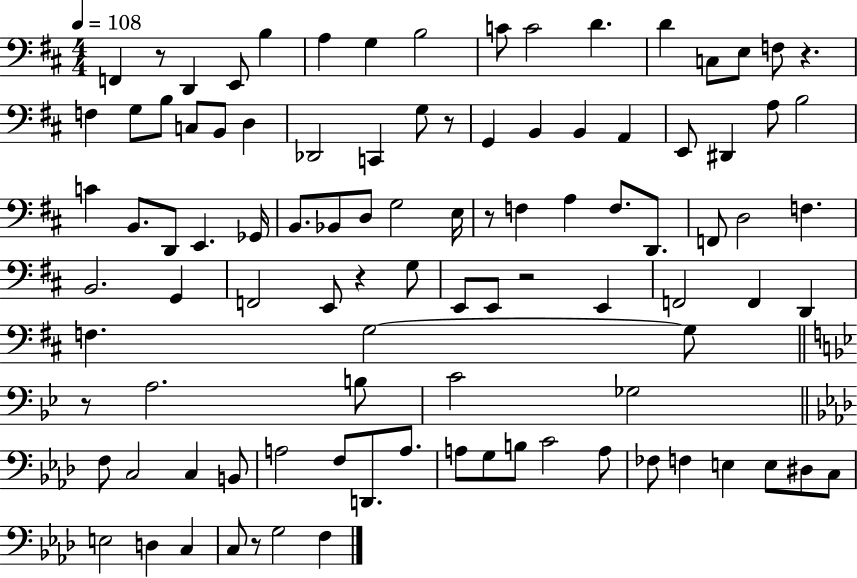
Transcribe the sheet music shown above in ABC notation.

X:1
T:
M:4/4
L:1/8
Q:1/4=108
K:D clef=bass
=F,,2 z D,,2 E,, B,2 | A,2 G,2 B,4 | =C =C4 D3 | D2 =C, E, =F, z3 |
=F,2 G, B, =C, B,, D,2 | _D,,4 =C,,2 G, z | G,,2 B,,2 B,,2 A,,2 | E,, ^D,,2 A, B,4 |
=C2 B,,3/2 D,, E,,3 _G,,/2 | B,,3/2 _B,, D, G,4 E,/2 | z =F,2 A,2 =F,3/2 D,,3/2 | =F,, D,4 =F,3 |
B,,6 G,,2 | =F,,4 E,, z2 G, | E,, E,, z4 E,,2 | =F,,4 =F,,2 D,,2 |
=F,3 G,4- G, ||
K:Gm clef=bass
z A,6 =B, | C4 _G,4 ||
K:Ab clef=bass
F, C,4 C,2 =B,, | =A,4 F, =D,,3/2 =A,3/2 | =A, G, =B, C4 =A, | _F, =F,2 =E,2 =E, ^D, C, |
=E,4 =D,2 C,2 | C, z G,4 F,2 |]